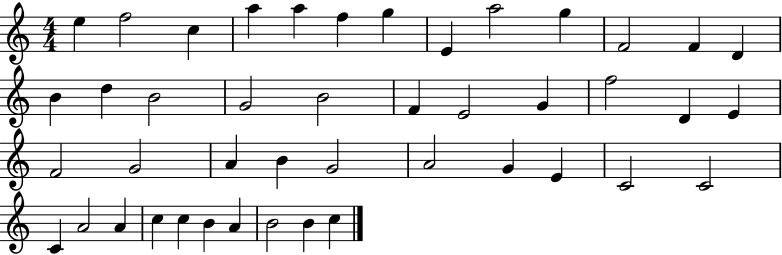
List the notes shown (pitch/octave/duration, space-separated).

E5/q F5/h C5/q A5/q A5/q F5/q G5/q E4/q A5/h G5/q F4/h F4/q D4/q B4/q D5/q B4/h G4/h B4/h F4/q E4/h G4/q F5/h D4/q E4/q F4/h G4/h A4/q B4/q G4/h A4/h G4/q E4/q C4/h C4/h C4/q A4/h A4/q C5/q C5/q B4/q A4/q B4/h B4/q C5/q